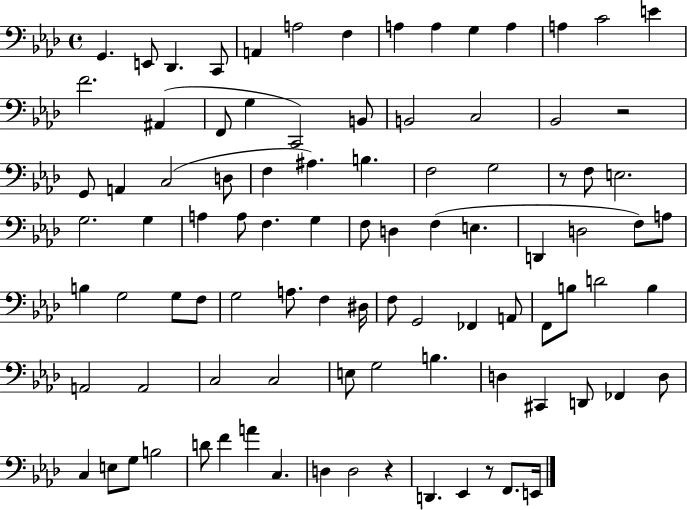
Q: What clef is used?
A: bass